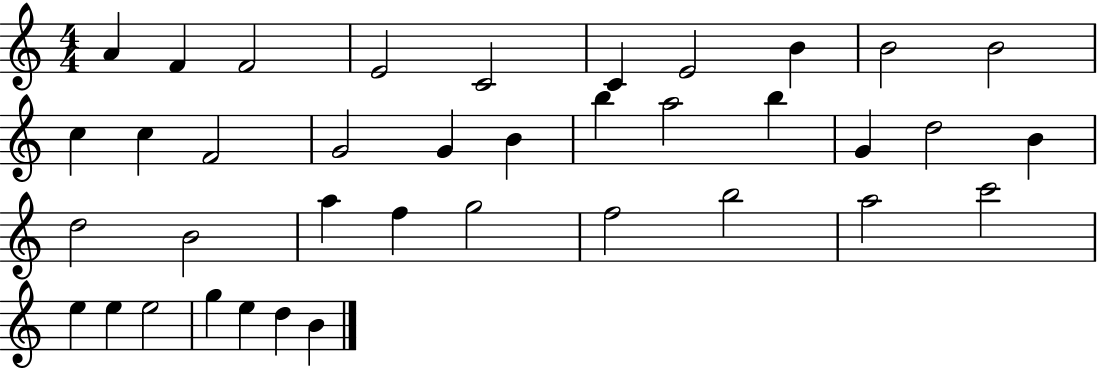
A4/q F4/q F4/h E4/h C4/h C4/q E4/h B4/q B4/h B4/h C5/q C5/q F4/h G4/h G4/q B4/q B5/q A5/h B5/q G4/q D5/h B4/q D5/h B4/h A5/q F5/q G5/h F5/h B5/h A5/h C6/h E5/q E5/q E5/h G5/q E5/q D5/q B4/q